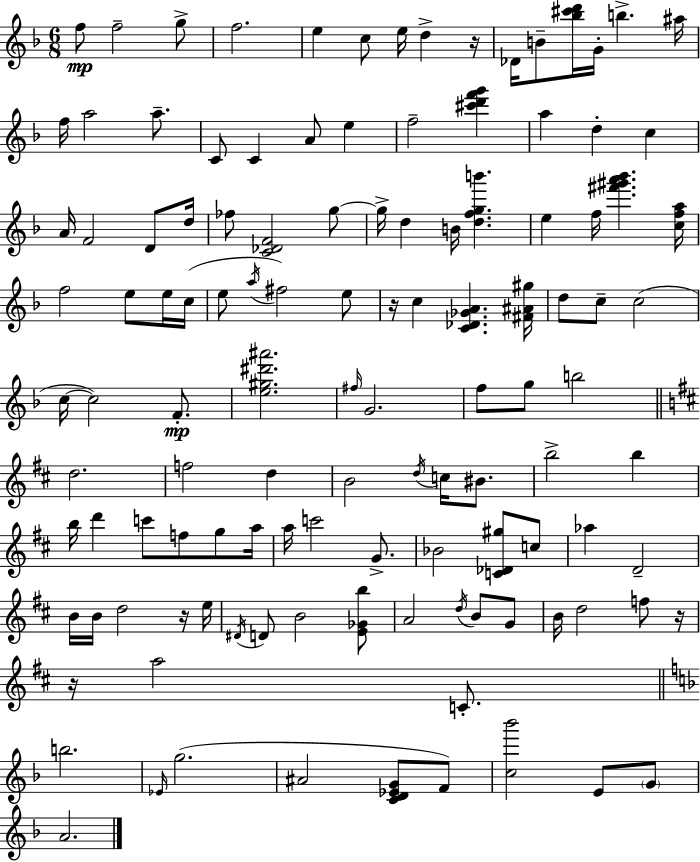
F5/e F5/h G5/e F5/h. E5/q C5/e E5/s D5/q R/s Db4/s B4/e [Bb5,C#6,D6]/s G4/s B5/q. A#5/s F5/s A5/h A5/e. C4/e C4/q A4/e E5/q F5/h [C#6,D6,F6,G6]/q A5/q D5/q C5/q A4/s F4/h D4/e D5/s Fb5/e [C4,Db4,F4]/h G5/e G5/s D5/q B4/s [D5,F5,G5,B6]/q. E5/q F5/s [F#6,G#6,A6,Bb6]/q. [C5,F5,A5]/s F5/h E5/e E5/s C5/s E5/e {A5/s} F#5/h E5/e R/s C5/q [C4,Db4,Gb4,A4]/q. [F#4,A#4,G#5]/s D5/e C5/e C5/h C5/s C5/h F4/e. [E5,G#5,D#6,A#6]/h. {F#5/s} G4/h. F5/e G5/e B5/h D5/h. F5/h D5/q B4/h {D5/s} C5/s B#4/e. B5/h B5/q B5/s D6/q C6/e F5/e G5/e A5/s A5/s C6/h G4/e. Bb4/h [C4,Db4,G#5]/e C5/e Ab5/q D4/h B4/s B4/s D5/h R/s E5/s {D#4/s} D4/e B4/h [E4,Gb4,B5]/e A4/h {D5/s} B4/e G4/e B4/s D5/h F5/e R/s R/s A5/h C4/e. B5/h. {Eb4/s} G5/h. A#4/h [C4,D4,Eb4,G4]/e F4/e [C5,Bb6]/h E4/e G4/e A4/h.